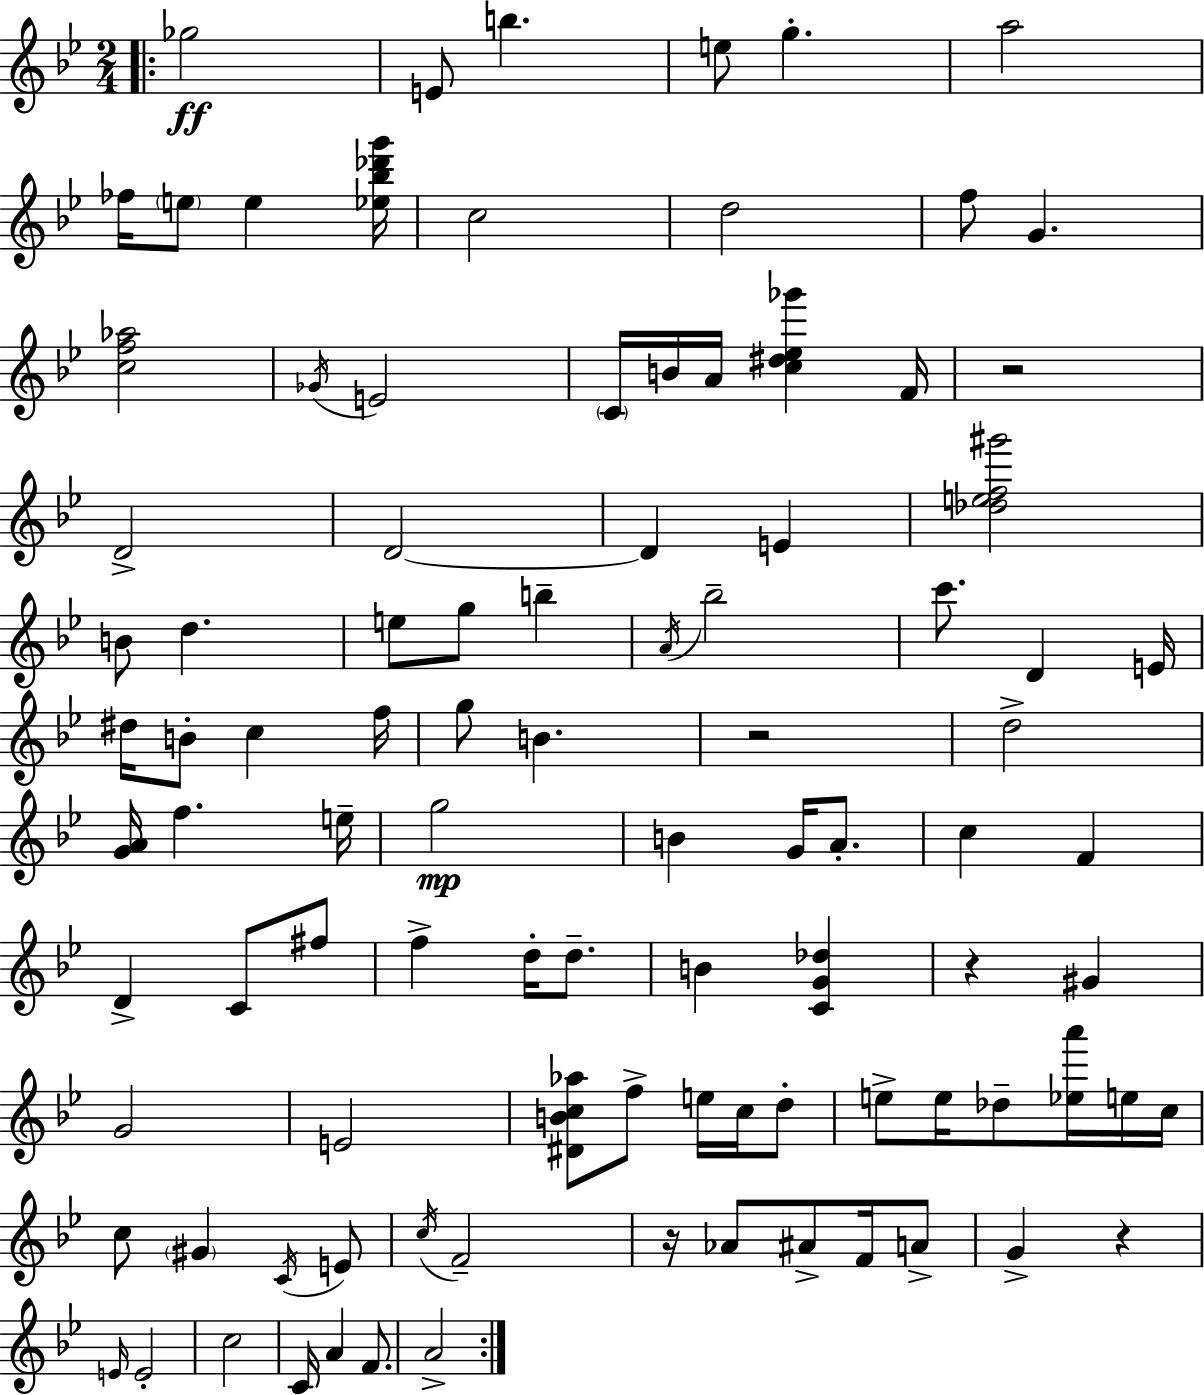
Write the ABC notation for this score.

X:1
T:
M:2/4
L:1/8
K:Bb
|: !ff!_g4 | =E =b3 | =e .g3 | a4 |
_f/2 =e =e2 [_eb_d'g']/2 | c4 | d4 | f G3 |
[cf_a]4 | {/_G/2} =E4 | C/2 =B/2 A/2 [c^de_g']2 F/2 | z4 |
!accent!D4 | D4- | D2 =E2 | [_d=ef^g']4 |
=B d3 | =e g !tenuto!=b2 | {/A/2} !tenuto!b4 | c'3/2 D2 =E/2 |
^d/2 .=B c2 f/2 | g =B3 | z4 | !accent!d4 |
[GA]/2 f3 !tenuto!=e/2 | !mp!g4 | =B2 G/2 .A3/2 | c2 F2 |
!accent!D2 C ^f | !accent!f2 .d/2 !tenuto!d3/2 | =B2 [CG_d]2 | z2 ^G2 |
G4 | =E4 | [^D=Bc_a] !accent!f =e/2 c/2 .=d | !accent!=e =e/2 !tenuto!_d [_ea']/2 =e/2 c/2 |
c ^G2 {/C/2} =E | {/c/2} !tenuto!F4 | z/2 _A !accent!^A F/2 !accent!=A | !accent!G2 z2 |
{=E/2} .=E4 | c4 | C/2 A2 F3/2 | !accent!A4 :|